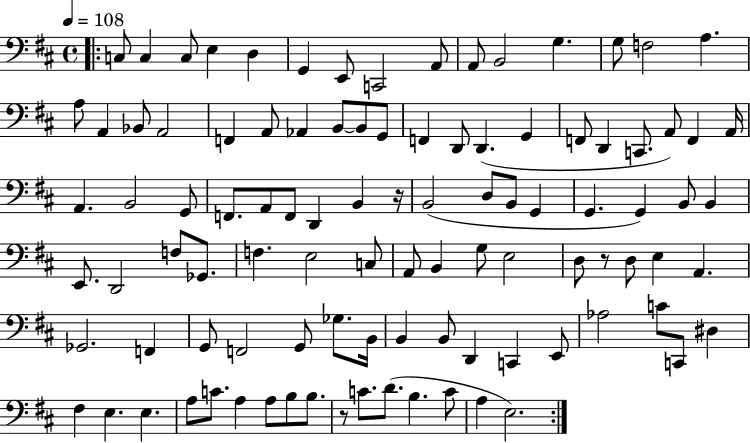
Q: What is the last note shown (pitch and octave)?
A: E3